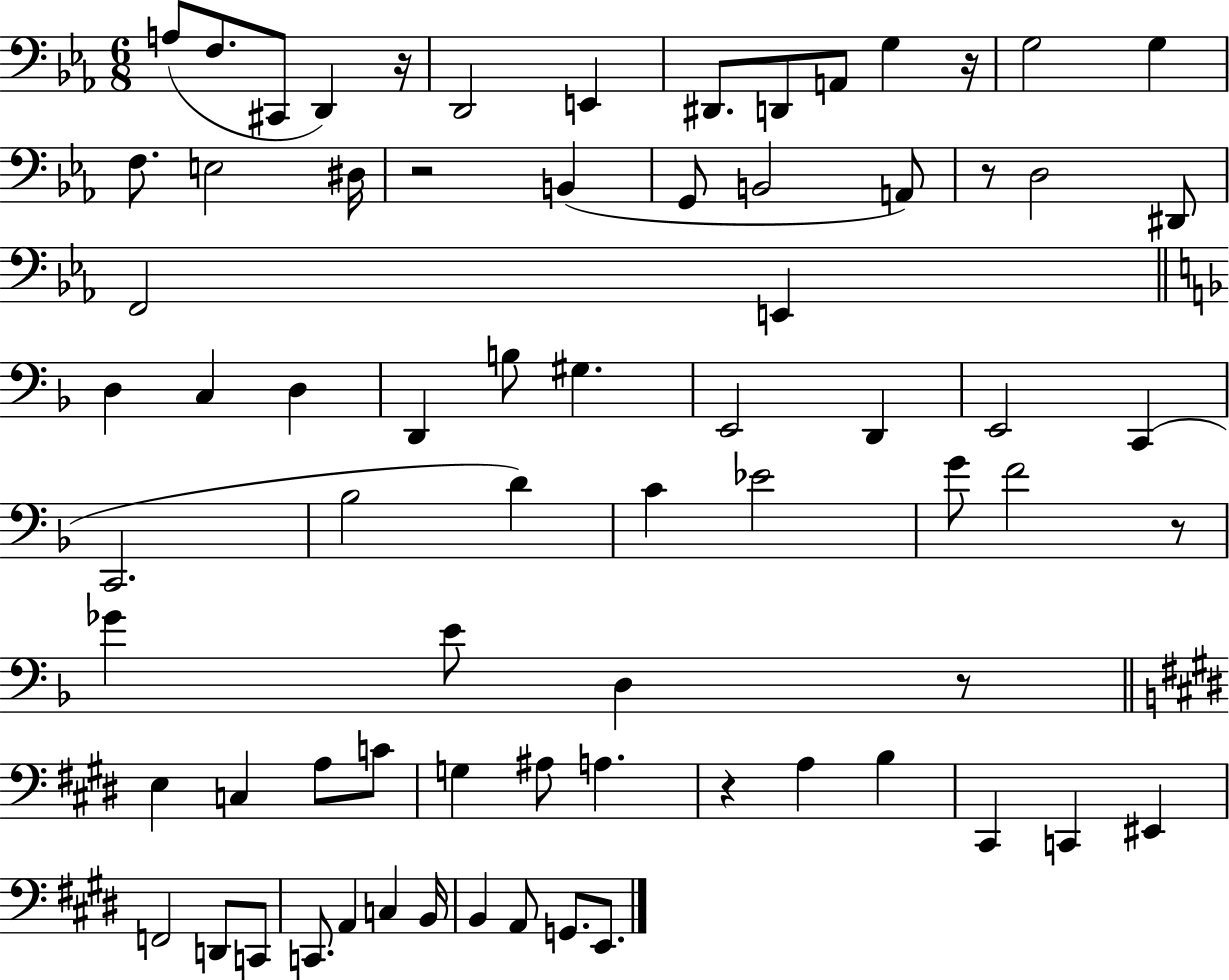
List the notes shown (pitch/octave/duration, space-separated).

A3/e F3/e. C#2/e D2/q R/s D2/h E2/q D#2/e. D2/e A2/e G3/q R/s G3/h G3/q F3/e. E3/h D#3/s R/h B2/q G2/e B2/h A2/e R/e D3/h D#2/e F2/h E2/q D3/q C3/q D3/q D2/q B3/e G#3/q. E2/h D2/q E2/h C2/q C2/h. Bb3/h D4/q C4/q Eb4/h G4/e F4/h R/e Gb4/q E4/e D3/q R/e E3/q C3/q A3/e C4/e G3/q A#3/e A3/q. R/q A3/q B3/q C#2/q C2/q E#2/q F2/h D2/e C2/e C2/e. A2/q C3/q B2/s B2/q A2/e G2/e. E2/e.